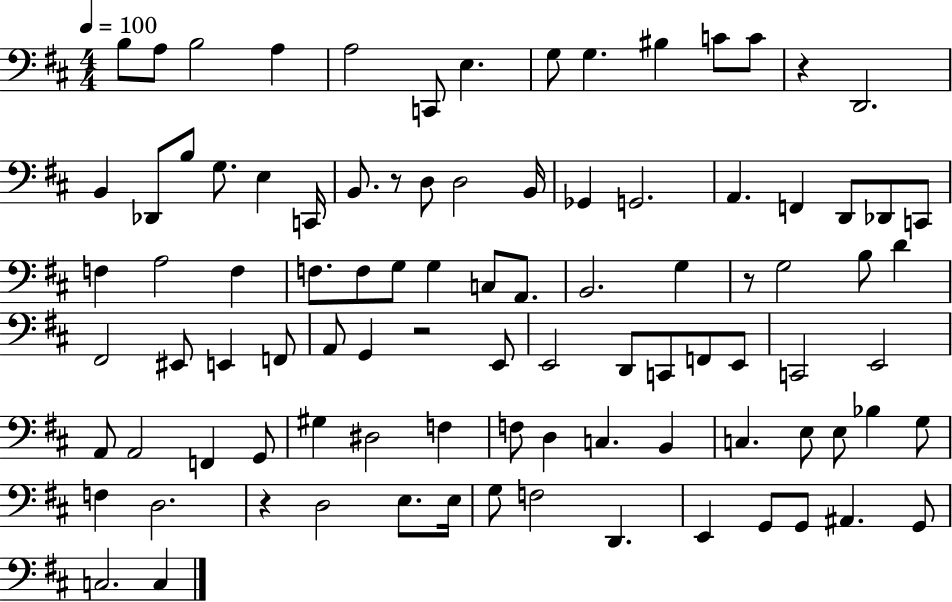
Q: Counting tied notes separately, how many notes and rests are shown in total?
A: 94